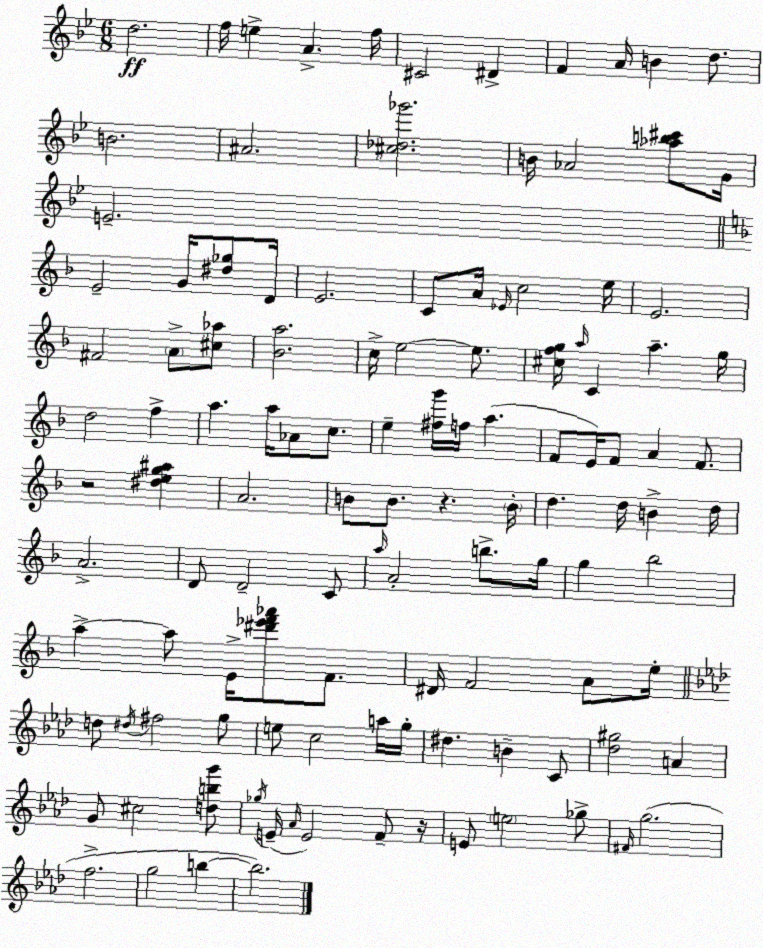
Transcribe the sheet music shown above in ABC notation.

X:1
T:
M:6/8
L:1/8
K:Bb
!ff!d6 | f/2 !accent!=e2 !accent!A3 f/2 | ^C4 !accent!^D2 | F2 A/2 =B2 d3/2 |
=B6 | ^A6 | [^c_d_g']6 | =B/2 _A4 [_a=b^c'] G/2 |
!tenuto!=E6 ||
K:F
!tenuto!E4 G/2 [^d_g] =D/2 | E6 | C A/2 {_E/2} c4 =e/2 | E6 |
^F4 !accent!A [^c_a] | [Ba]6 | !accent!c/2 e4- e3/2 | [^cfg]/2 {a/2} =C2 !tenuto!a3 g/2 |
d4 !accent!f2 | a3 a/2 _A c3/2 | !tenuto!e2 [^fg']/2 =f/2 (a3 | F E/2) F A2 F3/2 |
z4 [^deg^a]2 | A6 | =B =B3/2 z3 .=B/2 | d3 d/2 !accent!=B2 d/2 |
!accent!A6 | D !tenuto!D4 C | {a/2} .A4 !accent!=b3/2 g/2 | g2 b4 |
!accent!a2- a !accent!E/2 [^d'_e'f'_a'] F3/2 | ^D/2 F4 A .e/2 ||
K:Ab
=d {/^d/2} ^f4 g | =e c4 =a/2 .g/2 | ^d3 !tenuto!=B2 C | [d^g]4 =A2 |
G ^c4 [=d=bg'] | {/_g/2} (!tenuto!=E/2 {A/2} =E4) !tenuto!F z/2 | =E =e4 !accent!_g | {^F/2} (g6 |
!accent!f6 | g4 =b2- | =b6) |]